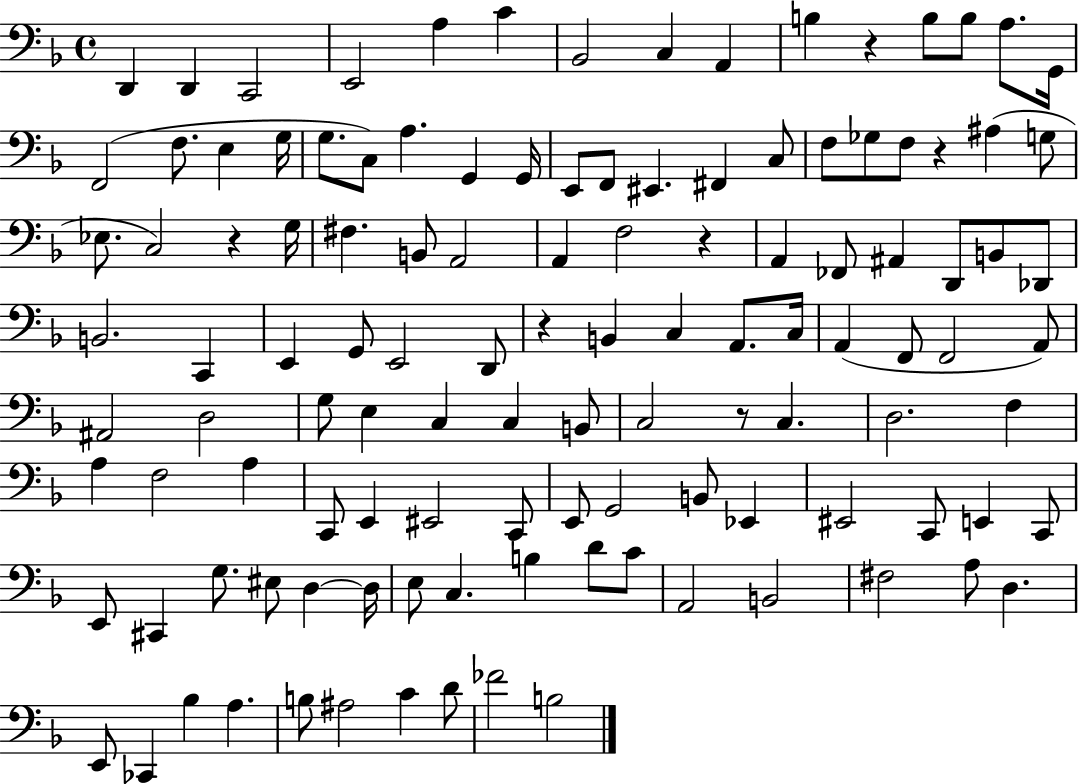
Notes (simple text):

D2/q D2/q C2/h E2/h A3/q C4/q Bb2/h C3/q A2/q B3/q R/q B3/e B3/e A3/e. G2/s F2/h F3/e. E3/q G3/s G3/e. C3/e A3/q. G2/q G2/s E2/e F2/e E#2/q. F#2/q C3/e F3/e Gb3/e F3/e R/q A#3/q G3/e Eb3/e. C3/h R/q G3/s F#3/q. B2/e A2/h A2/q F3/h R/q A2/q Fb2/e A#2/q D2/e B2/e Db2/e B2/h. C2/q E2/q G2/e E2/h D2/e R/q B2/q C3/q A2/e. C3/s A2/q F2/e F2/h A2/e A#2/h D3/h G3/e E3/q C3/q C3/q B2/e C3/h R/e C3/q. D3/h. F3/q A3/q F3/h A3/q C2/e E2/q E#2/h C2/e E2/e G2/h B2/e Eb2/q E#2/h C2/e E2/q C2/e E2/e C#2/q G3/e. E#3/e D3/q D3/s E3/e C3/q. B3/q D4/e C4/e A2/h B2/h F#3/h A3/e D3/q. E2/e Cb2/q Bb3/q A3/q. B3/e A#3/h C4/q D4/e Fb4/h B3/h